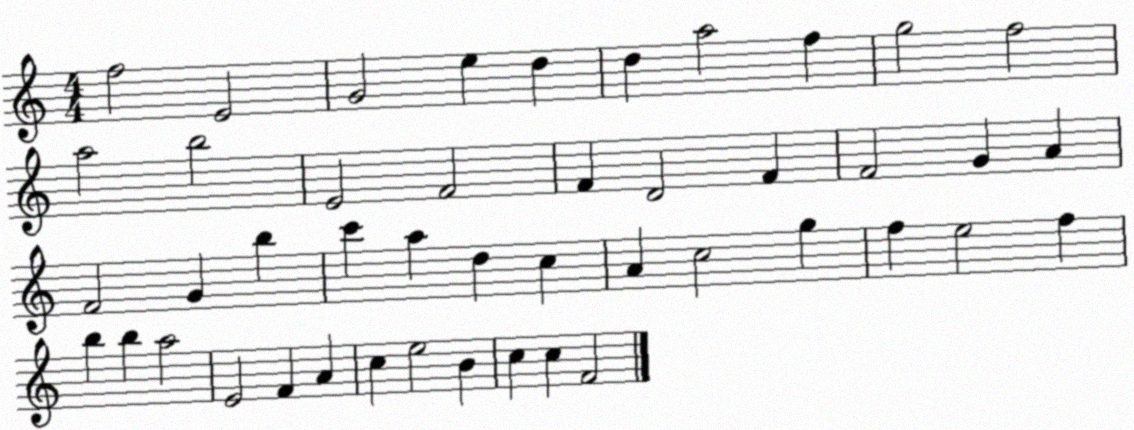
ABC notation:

X:1
T:
M:4/4
L:1/8
K:C
f4 E4 | G4 e2 d2 | d2 a4 f2 | g4 f4 |
a4 b4 | E4 F4 | F2 D4 F2 | F4 G2 A2 |
F4 G2 b2 | c'2 a2 d2 c2 | A2 c4 g2 | f2 e4 f2 |
b2 b2 a4 | E4 F2 A2 | c2 e4 B2 | c2 c2 F4 |]